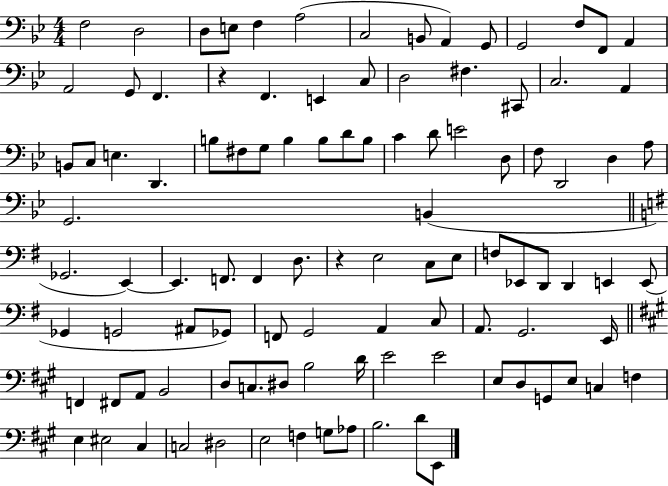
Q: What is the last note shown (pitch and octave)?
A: E2